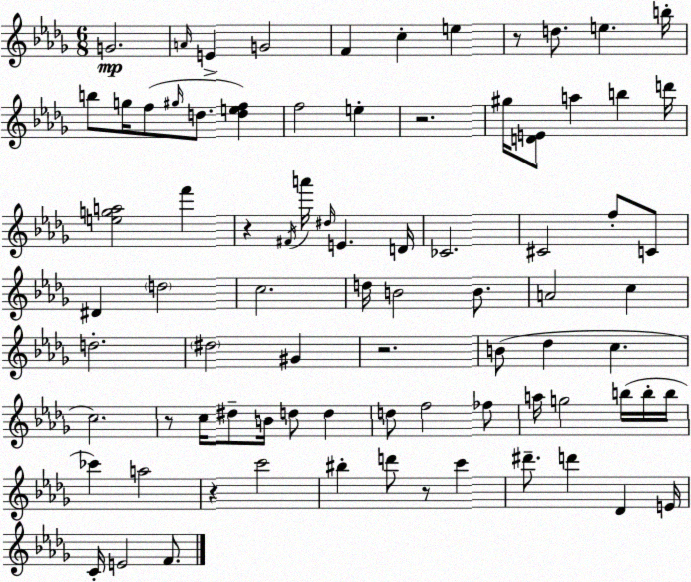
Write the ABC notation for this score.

X:1
T:
M:6/8
L:1/8
K:Bbm
!mp!=G6 | {=A/2} !accent!=E2 =G4 | F2 .c2 =e2 | z =d3/2 =e3 .=b/2 |
=b =g/2 (f {^g/2} =d3/2 [=d=ef]2) | f4 .=e2 | z6 | ^g/2 [=D=E] =a2 =b2 =d'/2 |
[=e=g=a]4 f'2 | z2 {/^F/2} =a'/2 {^d/2} =E3 =D/2 | _C6 | ^C4 .f =C |
^D2 =d4 | c6 | =d/2 =B4 =B3/2 | =A4 c2 |
.=d6 | ^d4 ^G2 | z6 | (=B d2 c3 |
c6) | z c/2 !tenuto!^d =B/2 =d =d2 | =d f4 _f | =a/2 =g4 (=b/2 .=b/2 =b/2 |
_c'2) =a4 | z2 c'4 | .^b2 =d' z c'2 | !tenuto!^d'3/2 =d'2 _D2 =E/2 |
.C/2 =E4 F3/2 |]